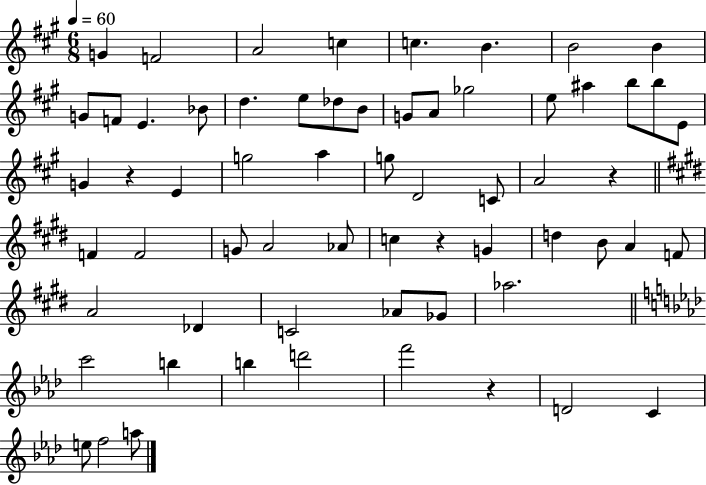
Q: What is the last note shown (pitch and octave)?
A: A5